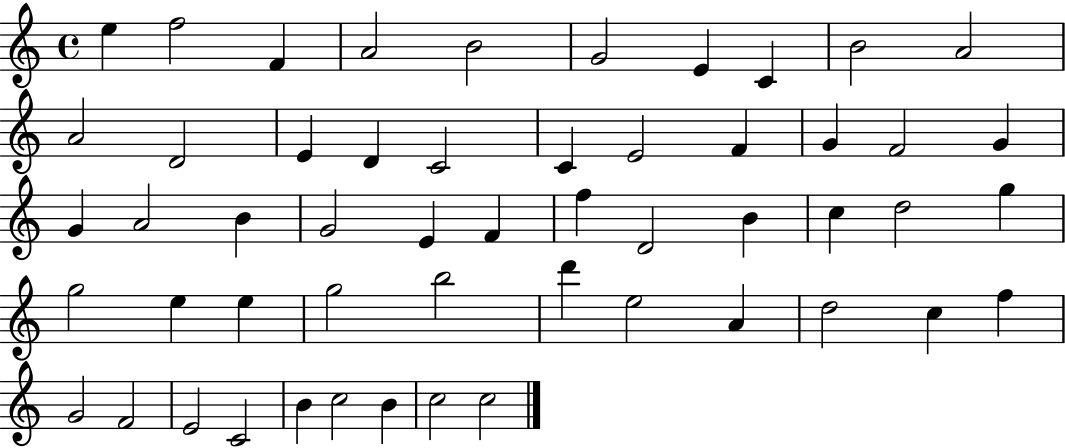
E5/q F5/h F4/q A4/h B4/h G4/h E4/q C4/q B4/h A4/h A4/h D4/h E4/q D4/q C4/h C4/q E4/h F4/q G4/q F4/h G4/q G4/q A4/h B4/q G4/h E4/q F4/q F5/q D4/h B4/q C5/q D5/h G5/q G5/h E5/q E5/q G5/h B5/h D6/q E5/h A4/q D5/h C5/q F5/q G4/h F4/h E4/h C4/h B4/q C5/h B4/q C5/h C5/h